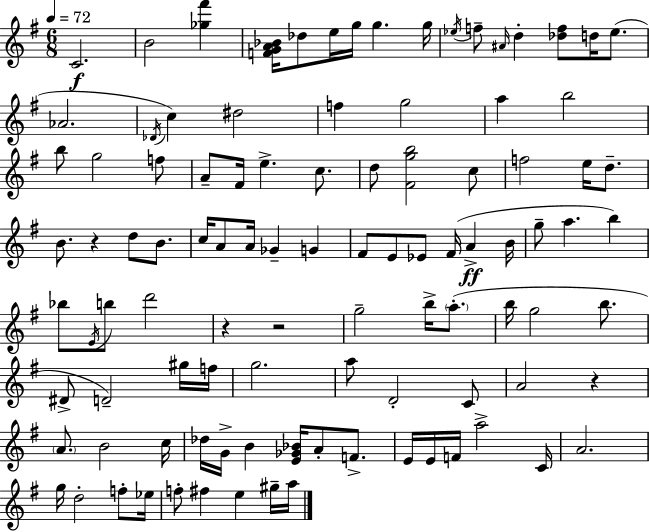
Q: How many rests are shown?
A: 4